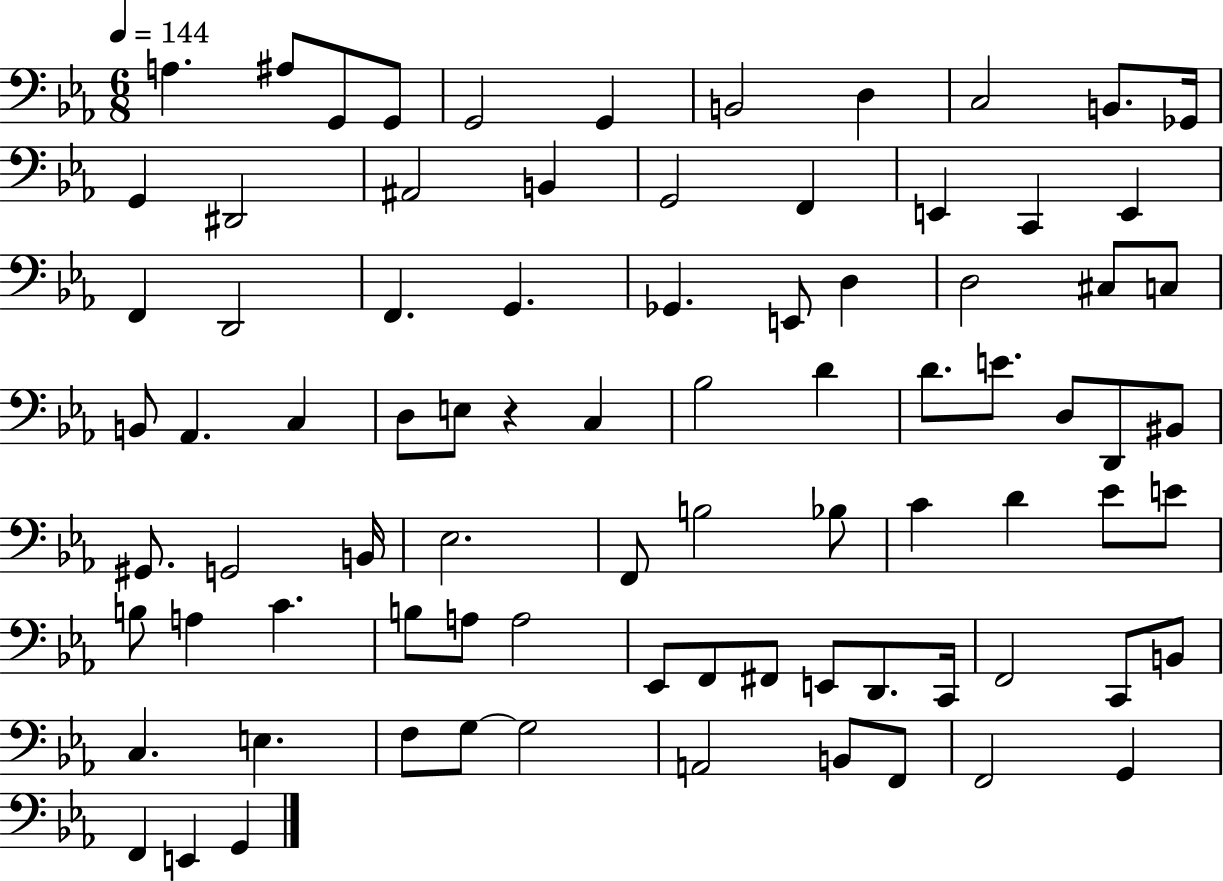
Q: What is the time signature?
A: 6/8